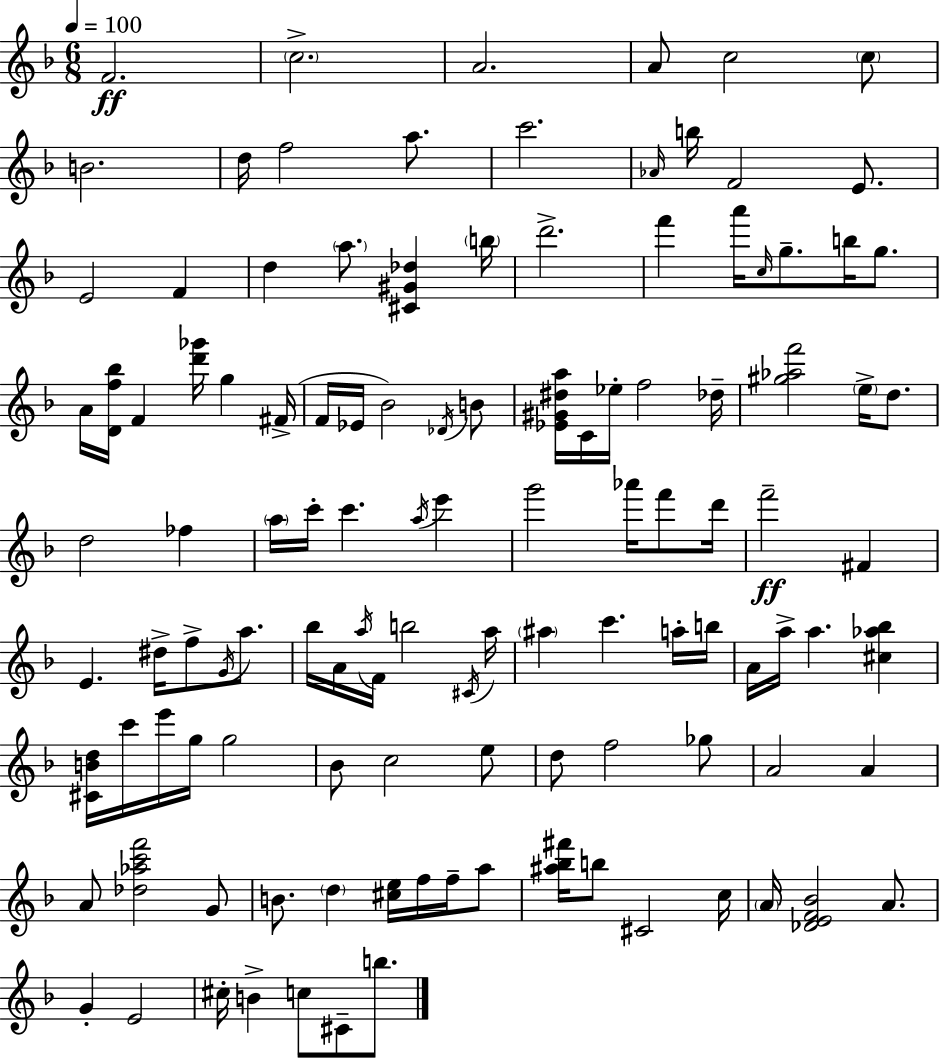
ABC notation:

X:1
T:
M:6/8
L:1/8
Q:1/4=100
K:Dm
!ff!F6 | !accent!c6 | A6 | A c4 c |
=B6 | d/2 f4 a3/2 | c'6 | {_A/2} =b/2 F4 E3/2 |
E4 F2 | d2 a3/2 [^C^G_d]2 =b/2 | !accent!d'6 | f'2 a'/2 {c/2} !tenuto!g3/2 =b/2 g3/2 |
A/2 [Dfb]/2 F2 [d'_g']/2 =g2 (!accent!^F/2 | F/2 _E/2 B4) {/_D/2} =B | [_E^G^da]/2 C/2 ._e/2 f4 !tenuto!_d/2 | [^g_af']4 !accent!e/2 d3/2 |
d4 _f2 | a/2 .c'/2 c'3 {/a/2} e'2 | g'4 _a'/2 f' d'/2 | !ff!!tenuto!f'4 ^F2 |
E3 !accent!^d/2 !accent!f {/G/2} a3/2 | b/2 A/2 {/a/2} F/2 =b4 {/^C/2} a/2 | ^a2 c'3 .=a/2 =b/2 | A/2 !accent!a/2 a3 [^c_ab]2 |
[^C=Bd]/2 =c'/2 e'/2 g/2 g4 | B c4 e | d f4 _g | A4 A2 |
A [_d_ac'f']4 G | =B3/2 d2 [^ce]/2 f/2 !tenuto!f/2 a | [^ab^f']/2 =b ^C4 =c/2 | A/2 [_DEFB]4 A3/2 |
.G2 E4 | .^c/2 !accent!=B2 =c !tenuto!^C =b3/2 |]